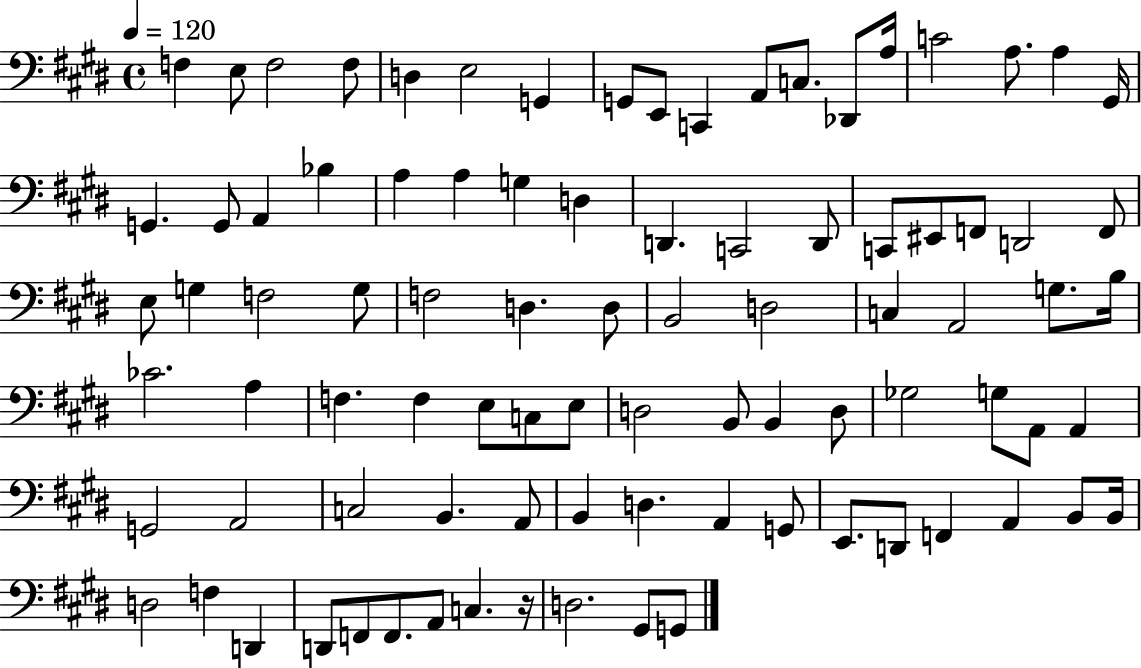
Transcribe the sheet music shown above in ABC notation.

X:1
T:
M:C
L:1/8
Q:1/4=120
K:E clef=bass
=F,2 E, =F,4 =F, | =D,2 E,4 =G,,2 | =G,, E,, =C,,2 A,, =C,3/2 _D,, A,/2 | =C4 A,3/2 A,2 G,,/2 |
=G,,3 =G,, A,,2 _B,2 | A,2 A,2 =G,2 =D,2 | =D,,3 =C,,4 =D,, | =C,, ^E,, =F,, =D,,4 =F,, |
E, =G,2 =F,4 =G, | =F,4 =D,3 =D, | B,,4 =D,4 | =C,2 A,,4 =G,3/2 B,/2 |
_C6 A,2 | =F,3 =F,2 E, =C, E, | =D,4 B,, B,,2 =D, | _G,4 =G, A,, A,,2 |
=G,,4 A,,4 | =C,4 B,,3 A,, | B,,2 =D,3 A,,2 =G,, | E,,3/2 =D,, =F,,2 A,,2 B,, B,,/2 |
=D,4 =F,2 =D,,2 | =D,, =F,, =F,,3/2 A,, =C,3 z/2 | =D,6 G,, =G,, |]